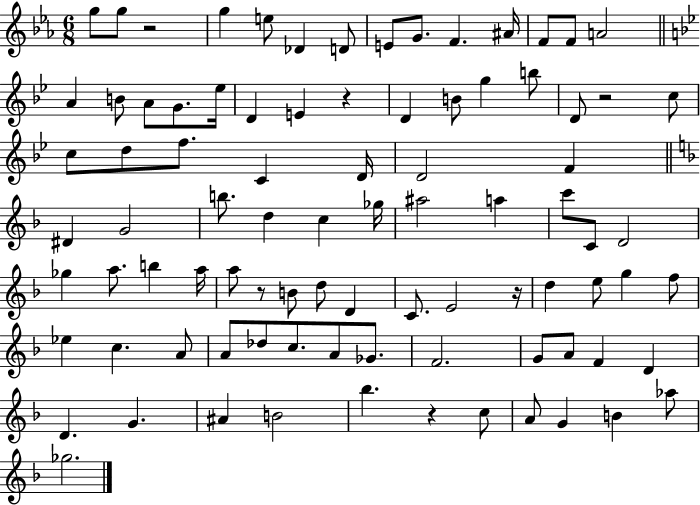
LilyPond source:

{
  \clef treble
  \numericTimeSignature
  \time 6/8
  \key ees \major
  g''8 g''8 r2 | g''4 e''8 des'4 d'8 | e'8 g'8. f'4. ais'16 | f'8 f'8 a'2 | \break \bar "||" \break \key bes \major a'4 b'8 a'8 g'8. ees''16 | d'4 e'4 r4 | d'4 b'8 g''4 b''8 | d'8 r2 c''8 | \break c''8 d''8 f''8. c'4 d'16 | d'2 f'4 | \bar "||" \break \key f \major dis'4 g'2 | b''8. d''4 c''4 ges''16 | ais''2 a''4 | c'''8 c'8 d'2 | \break ges''4 a''8. b''4 a''16 | a''8 r8 b'8 d''8 d'4 | c'8. e'2 r16 | d''4 e''8 g''4 f''8 | \break ees''4 c''4. a'8 | a'8 des''8 c''8. a'8 ges'8. | f'2. | g'8 a'8 f'4 d'4 | \break d'4. g'4. | ais'4 b'2 | bes''4. r4 c''8 | a'8 g'4 b'4 aes''8 | \break ges''2. | \bar "|."
}